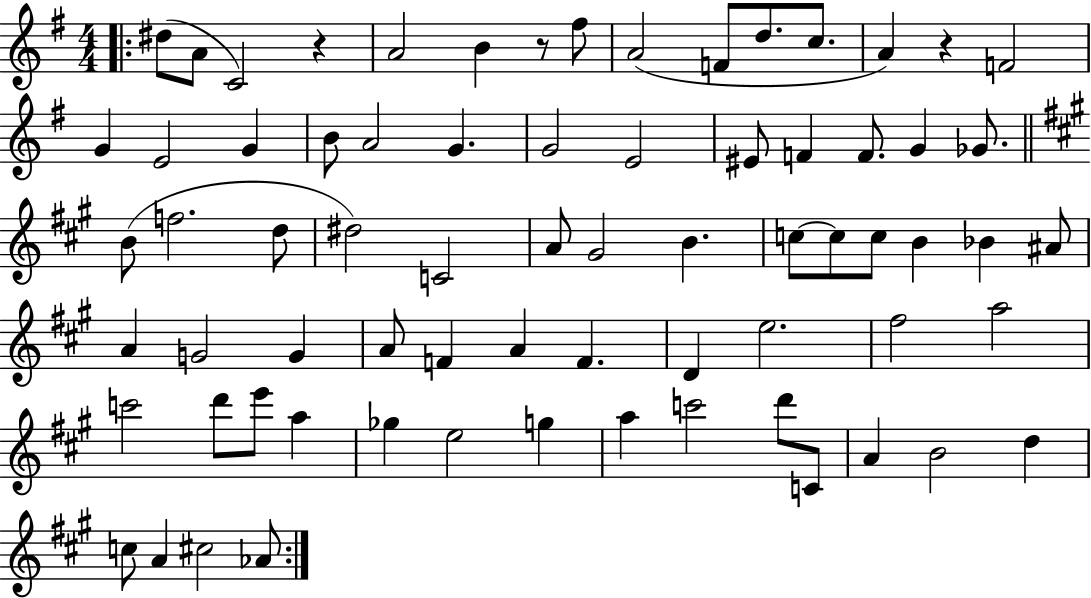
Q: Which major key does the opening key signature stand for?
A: G major